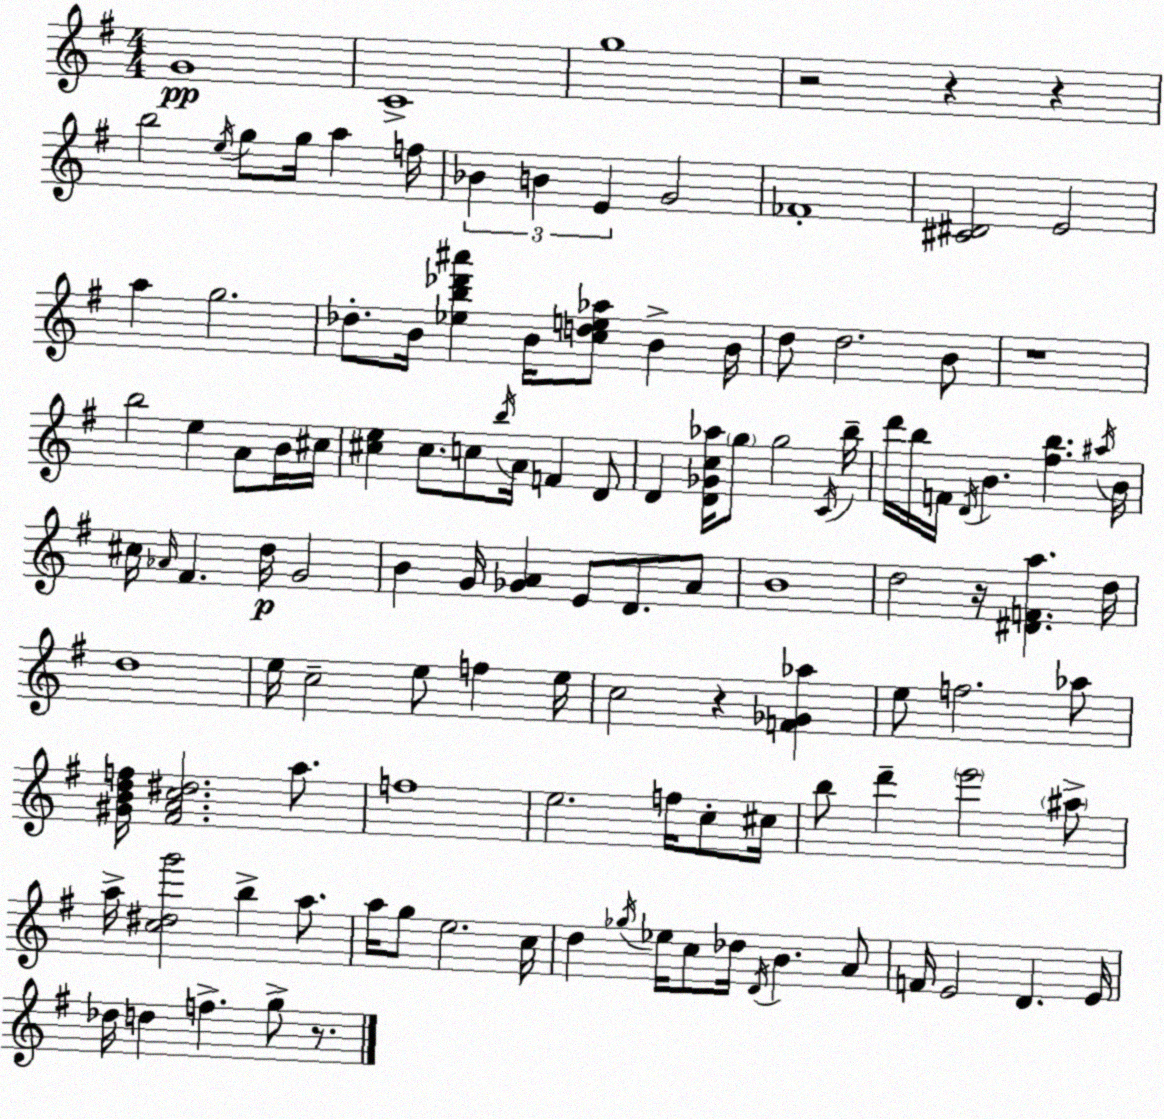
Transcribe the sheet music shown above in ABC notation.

X:1
T:
M:4/4
L:1/8
K:G
!pp!G8 | !accent!C8 | g8 | z4 z2 z2 |
b4 {/e/2} g g/2 a2 =f/2 | (3_B2 =B2 E2 G4 | ._F8 | [^C^D]4 E4 |
a2 g6 | ._d3/2 B/2 [_eb_d'^a']2 B/2 [c=d=e_a] !accent!B2 B/2 | d d6 B | z8 |
b4 e2 A B/2 ^c/2 | [^ce]2 ^c3/2 =c {/b/2} A/2 =F2 D | D2 [D_Gc_a]/2 =g =g4 {/C/2} !tenuto!b/2 | d'/2 b/2 =F/2 {/D/2} B3 [^fb]3 {/^a/2} B/2 |
^c/2 {_A/2} F3 !p!d/2 G4 | B2 G/2 [_GA]2 E D3/2 A | B8 | d4 z/2 [^D=Fa]3 =d/2 |
d8 | e/2 !tenuto!c4 e =f2 e/2 | c4 z2 [=F_G_a]2 | e =f6 _a |
[^GBd=f]/2 [^FAc^d]6 a3/2 | =f8 | e6 =f/2 .c ^c/2 | b !tenuto!d'2 e'4 !accent!^a |
!accent!a/2 [c^dg']4 !accent!b2 a3/2 | a/2 g e6 c/2 | d2 {/_g/2} _e/2 c _d/2 {/=D/2} B3 A | =F/2 E4 D3 E/2 |
_d/2 =d2 !accent!=f3 !accent!g z3/2 |]